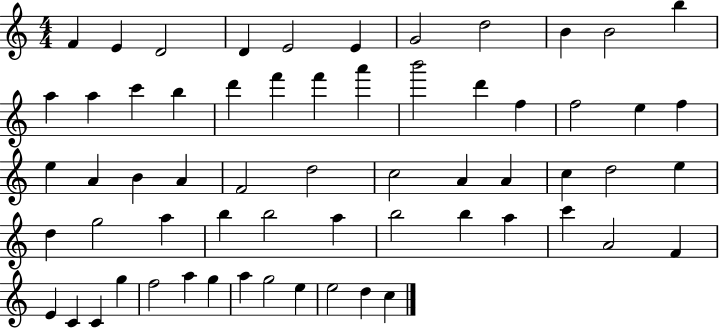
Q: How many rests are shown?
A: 0